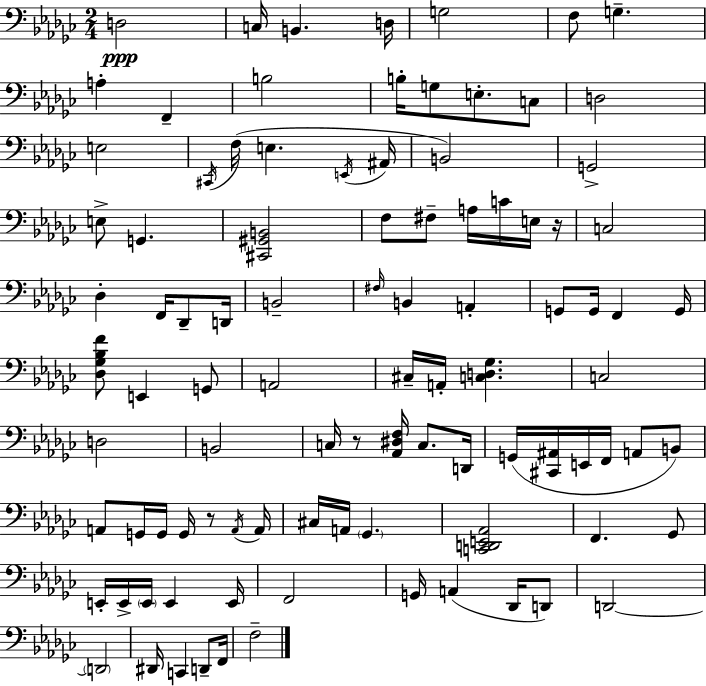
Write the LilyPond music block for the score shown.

{
  \clef bass
  \numericTimeSignature
  \time 2/4
  \key ees \minor
  d2\ppp | c16 b,4. d16 | g2 | f8 g4.-- | \break a4-. f,4-- | b2 | b16-. g8 e8.-. c8 | d2 | \break e2 | \acciaccatura { cis,16 }( f16 e4. \acciaccatura { e,16 } ais,16 | b,2) | g,2-> | \break e8-> g,4. | <cis, gis, b,>2 | f8 fis8-- a16 c'16 e16 r16 | c2 | \break des4-. f,16 des,8-- d,16 | b,2-- | \grace { fis16 } b,4 a,4-. | g,8 g,16 f,4 g,16 | \break <des ges bes f'>8 e,4 g,8 | a,2 | cis16-- a,16-. <c d ges>4. | c2 | \break d2 | b,2 | c16 r8 <aes, dis f>16 c8. d,16 | g,16( <cis, ais,>16 e,16 f,16 a,8 b,8) | \break a,8 g,16 g,16 g,16 r8 \acciaccatura { a,16 } a,16 | cis16 a,16 \parenthesize ges,4. | <c, d, e, aes,>2 | f,4. ges,8 | \break e,16-. e,16-> \parenthesize e,16 e,4 e,16 | f,2 | g,16 a,4( des,16 d,8) | d,2~ | \break \parenthesize d,2 | dis,16 c,4 d,8-- f,16 | f2-- | \bar "|."
}